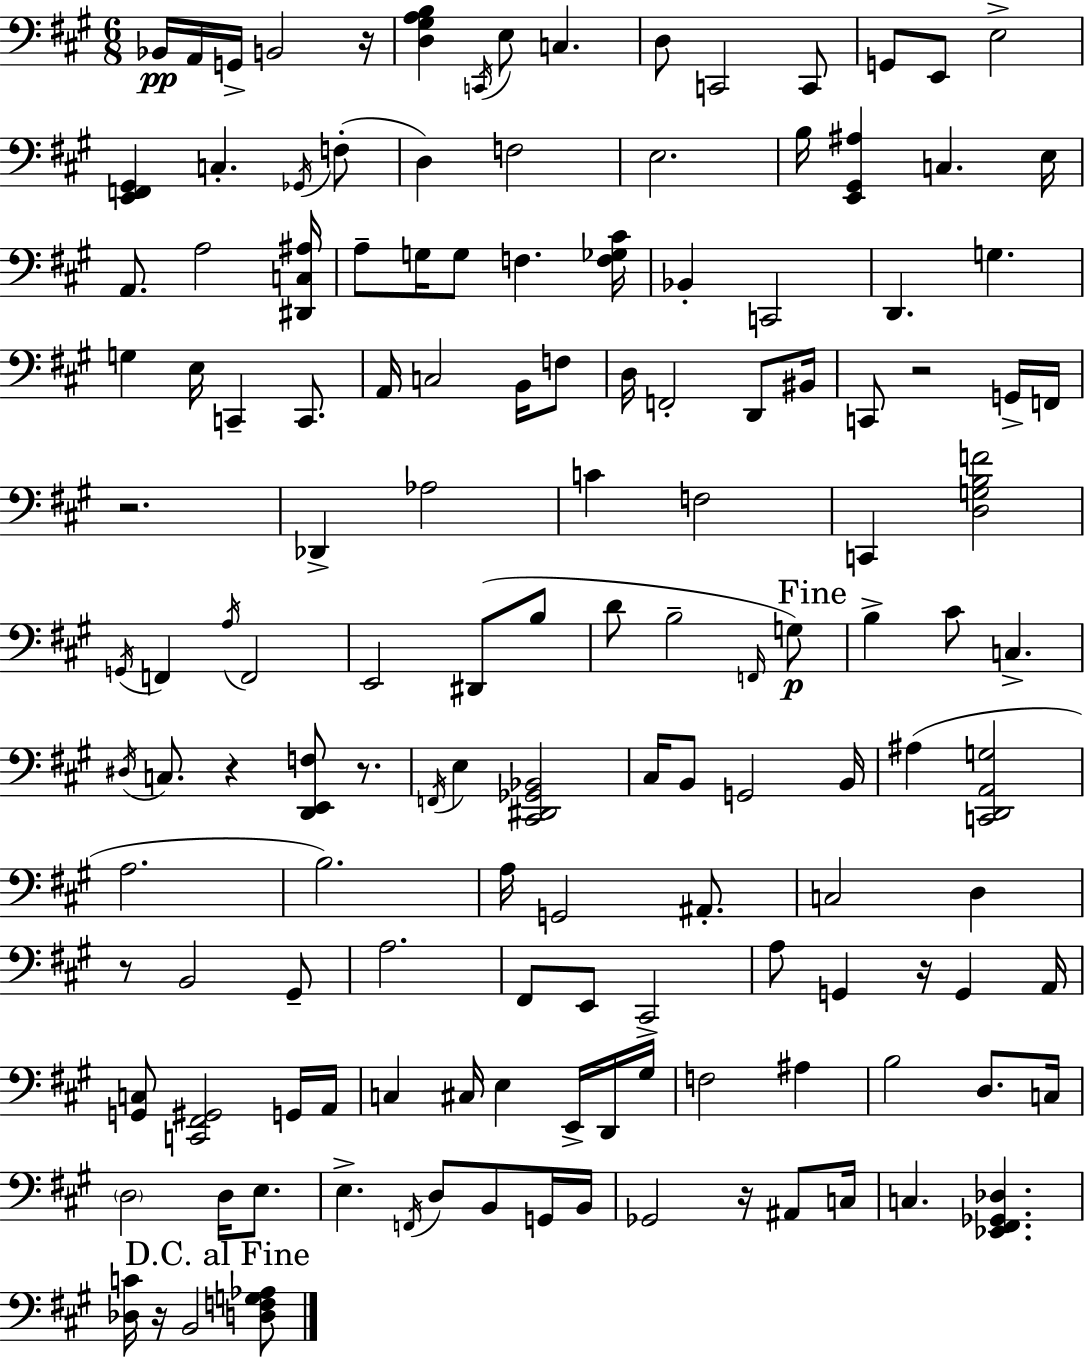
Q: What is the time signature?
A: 6/8